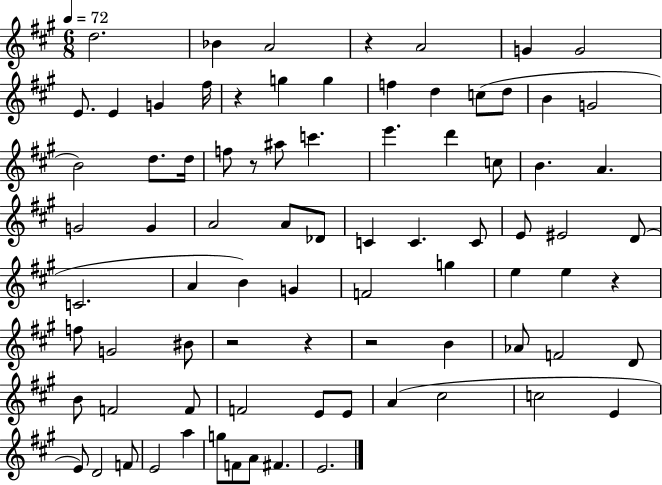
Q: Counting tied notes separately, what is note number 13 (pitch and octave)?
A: F5